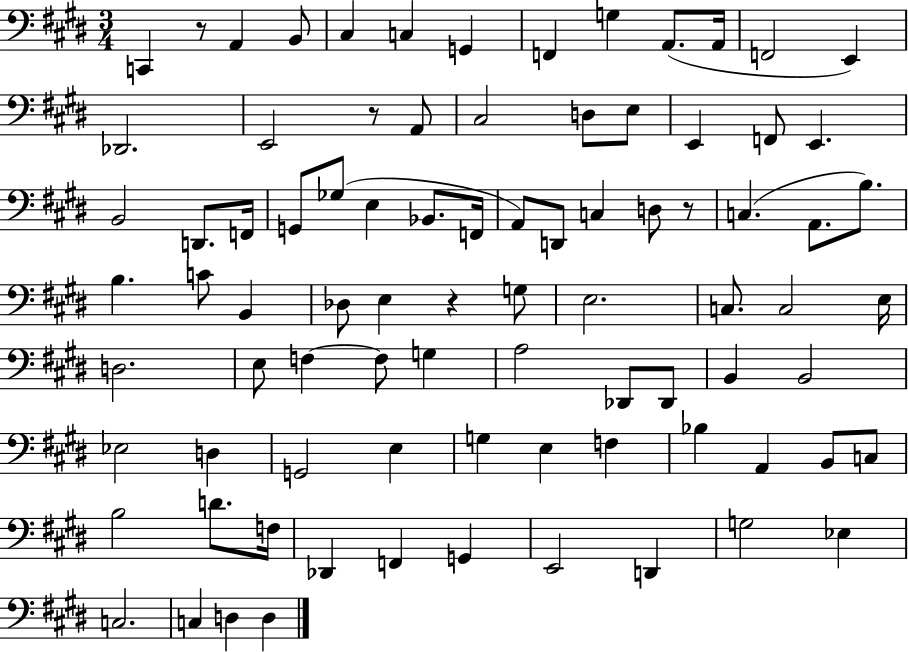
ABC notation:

X:1
T:
M:3/4
L:1/8
K:E clef=bass
=C,,2 z A,,2 B,, | C,2 =C,2 =G,,2 | =F,,2 =G,2 (A,,3/2 A,,/2 | =F,,4 E,,2) |
_D,,6 | E,,4 z A,, | C,4 =D, E, | E,,2 =F,, E,,3 |
B,,4 =D,,3/2 =F,,/2 | =G,, (_G, E,2 _B,,3/2 =F,,/2 | A,,) =D,, =C,2 =D, z | (=C,3 A,,3/2 B,3/2) |
B,3 =C B,,2 | _D, E,2 z2 =G, | E,6 | =C,3/2 =C,4 E,/2 |
=D,6 | E, =F,2- =F, =G,2 | A,4 _D,, _D,, | B,,2 B,,4 |
_E,4 =D,2 | =G,,4 E,2 | =G,2 E,2 =F,2 | _B,2 A,,2 =B,, =C, |
B,4 =D3/2 =F,/2 | _D,,2 =F,,2 =G,,2 | E,,4 =D,,2 | =G,4 _E,2 |
=C,6 | =C,2 =D,2 =D,2 |]